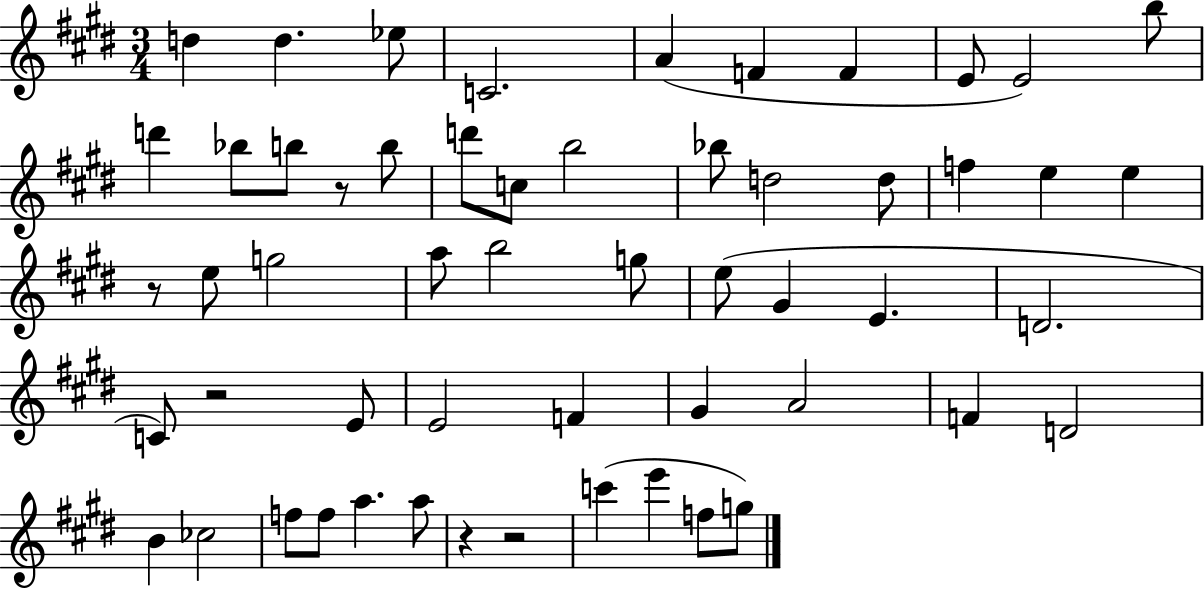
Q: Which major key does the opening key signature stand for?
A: E major